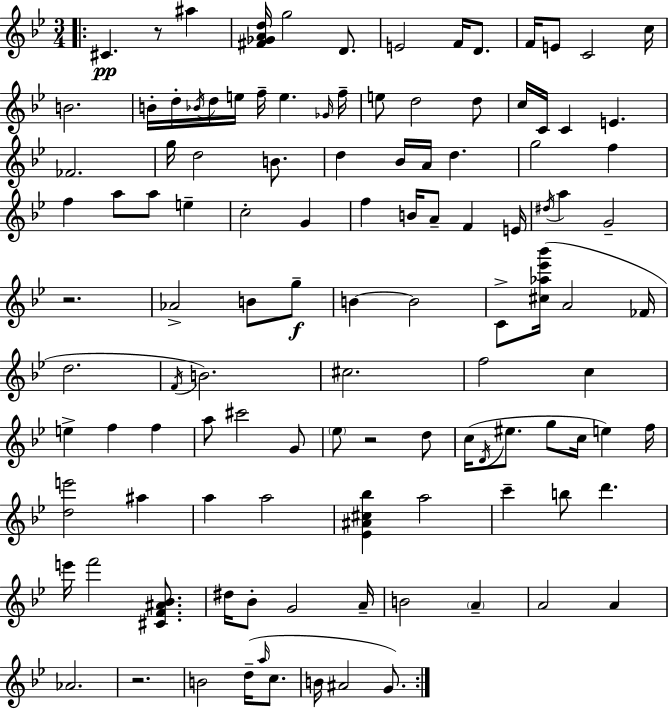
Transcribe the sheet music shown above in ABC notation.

X:1
T:
M:3/4
L:1/8
K:Bb
|: !pp!^C3 z ^a2 | [^F_GAd]/2 =g4 D3/2 | =E4 F/2 D3/2 | F/2 =E C4 c/2 |
=B6 | .=B/2 .d/2 {/_B/2} d/2 =e/2 !tenuto!f/2 =e3 {_G/2} !tenuto!f/2 | =e d4 d | c/2 C/2 C2 =E3 |
_F6 | g/2 d4 =B3/2 | d2 B/2 A/2 d3 | g4 f2 |
f2 a a !tenuto!=e2 | .c4 G2 | f2 =B/2 !tenuto!A F2 =E/2 | {/^d/2} a2 !tenuto!G4 |
z6 | !accent!_A4 =B !f!!tenuto!g | =B2- =B4 | !accent!C ([^c_ae'b']/2 =A4 _F/2 |
d6 | {/F/2} =B6) | ^c6 | f4 c2 |
!accent!=e2 f2 f2 | a ^c'4 G | e z4 d | (c/2 {/D/2} ^e3/2 g c/2 =e2) f/2 |
[d=e']4 ^a2 | a2 a4 | [E^A^cb]2 =a4 | !tenuto!c'2 =b d'3 |
=e'/2 f'4 [^CF^AB]3/2 | ^d/2 .B G4 !tenuto!A/2 | =B4 !tenuto!A2 | A4 A2 |
_A6 | z6 | =B4 (!tenuto!d/2 {a/2} c3/2 | =B/2 ^A4 G3/2) :|